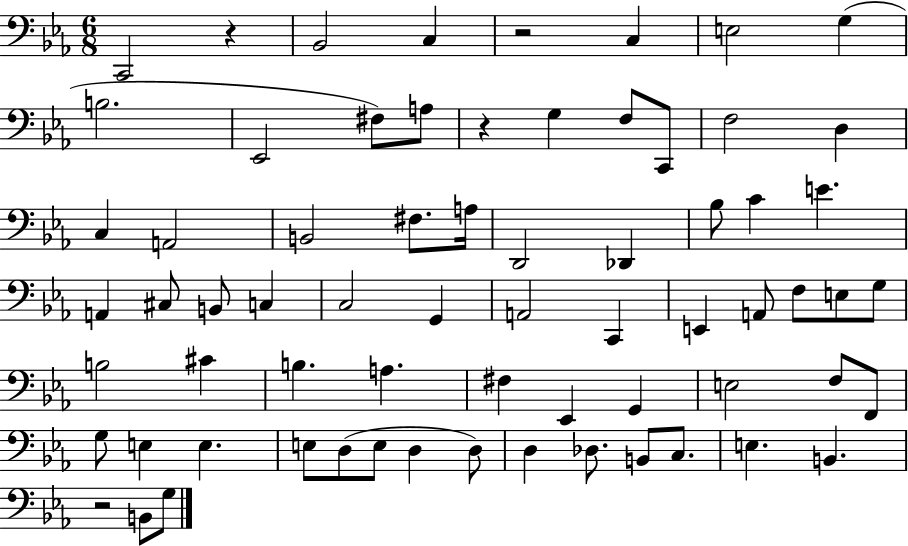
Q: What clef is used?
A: bass